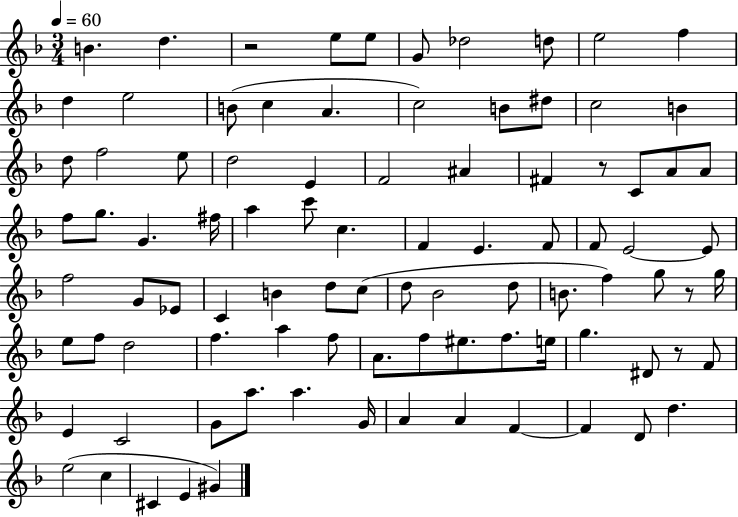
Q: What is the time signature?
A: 3/4